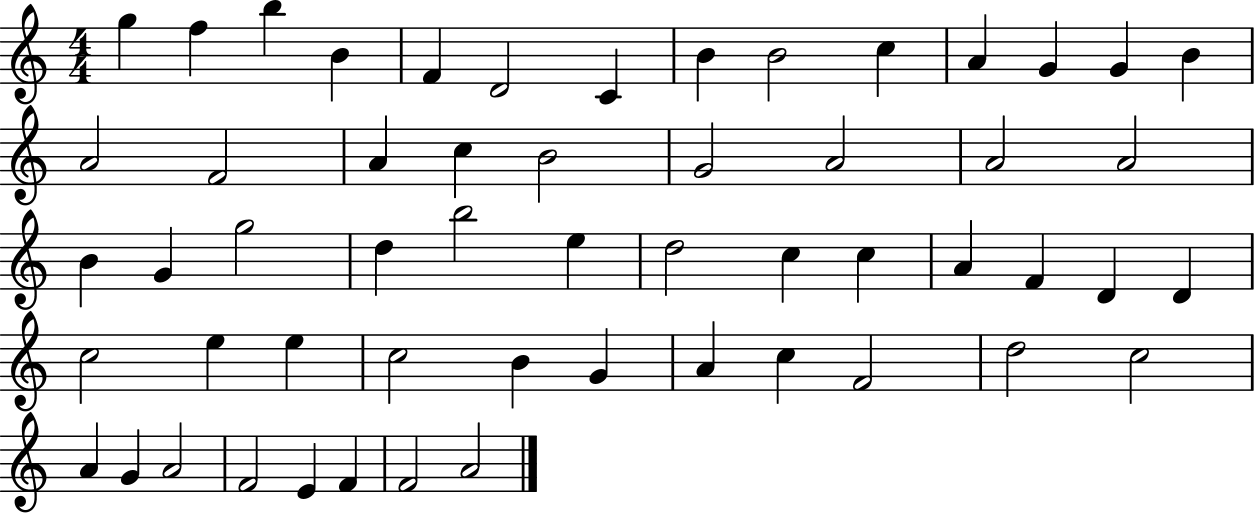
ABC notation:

X:1
T:
M:4/4
L:1/8
K:C
g2 f2 b2 B2 | F2 D4 C2 | B2 B4 c2 | A2 G2 G2 B2 |
A4 F4 | A2 c2 B4 | G4 A4 | A4 A4 |
B2 G2 g4 | d2 b4 e2 | d4 c2 c2 | A2 F2 D2 D2 |
c4 e2 e2 | c4 B2 G2 | A2 c2 F4 | d4 c4 |
A2 G2 A4 | F4 E2 F2 | F4 A4 |]